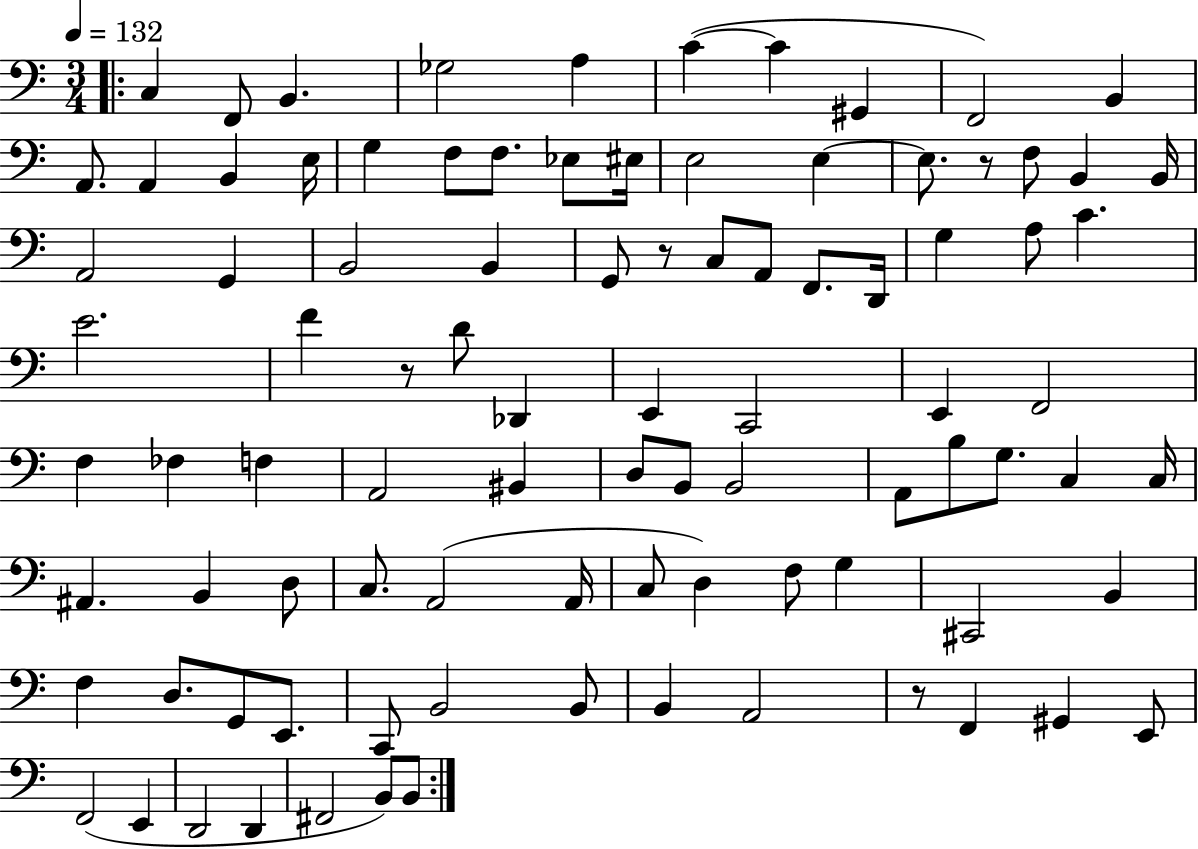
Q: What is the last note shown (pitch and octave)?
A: B2